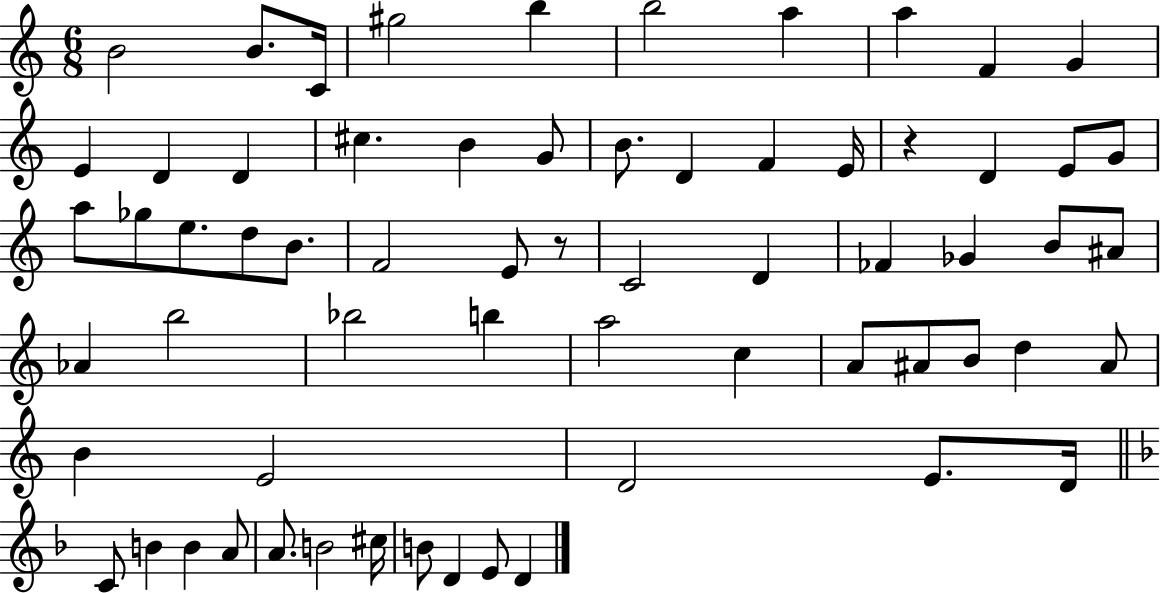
B4/h B4/e. C4/s G#5/h B5/q B5/h A5/q A5/q F4/q G4/q E4/q D4/q D4/q C#5/q. B4/q G4/e B4/e. D4/q F4/q E4/s R/q D4/q E4/e G4/e A5/e Gb5/e E5/e. D5/e B4/e. F4/h E4/e R/e C4/h D4/q Fb4/q Gb4/q B4/e A#4/e Ab4/q B5/h Bb5/h B5/q A5/h C5/q A4/e A#4/e B4/e D5/q A#4/e B4/q E4/h D4/h E4/e. D4/s C4/e B4/q B4/q A4/e A4/e. B4/h C#5/s B4/e D4/q E4/e D4/q